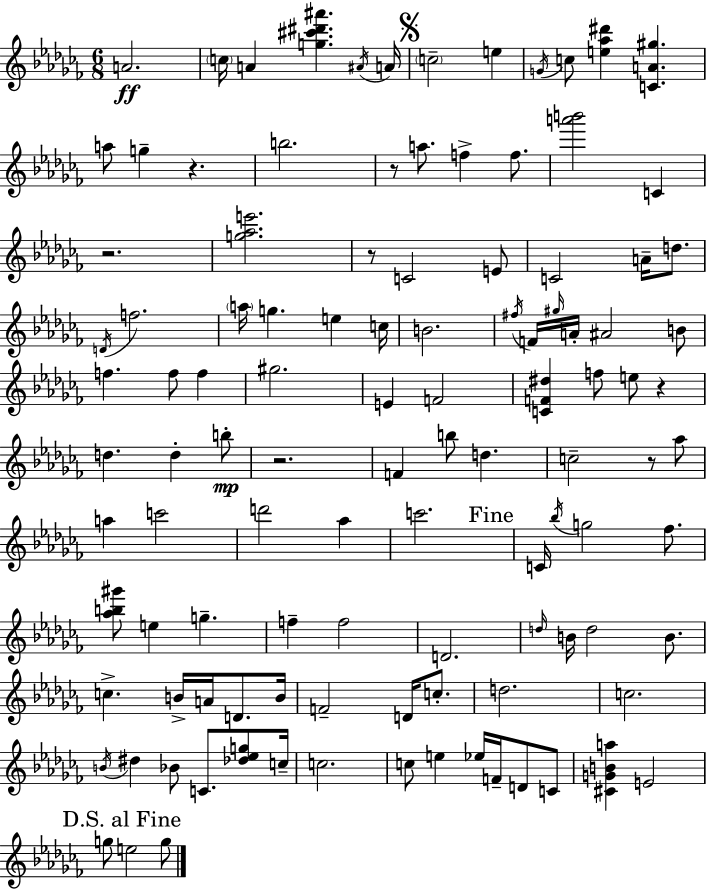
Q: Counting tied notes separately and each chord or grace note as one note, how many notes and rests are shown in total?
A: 110